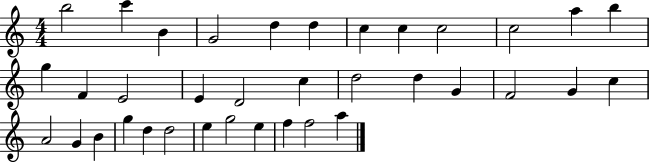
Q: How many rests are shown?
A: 0